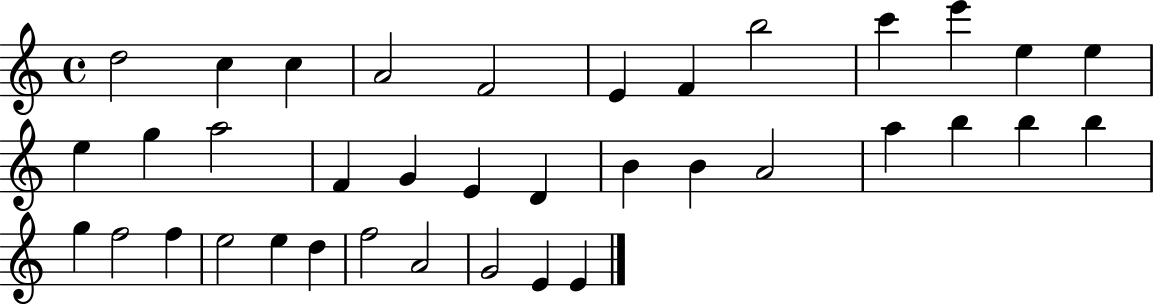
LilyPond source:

{
  \clef treble
  \time 4/4
  \defaultTimeSignature
  \key c \major
  d''2 c''4 c''4 | a'2 f'2 | e'4 f'4 b''2 | c'''4 e'''4 e''4 e''4 | \break e''4 g''4 a''2 | f'4 g'4 e'4 d'4 | b'4 b'4 a'2 | a''4 b''4 b''4 b''4 | \break g''4 f''2 f''4 | e''2 e''4 d''4 | f''2 a'2 | g'2 e'4 e'4 | \break \bar "|."
}